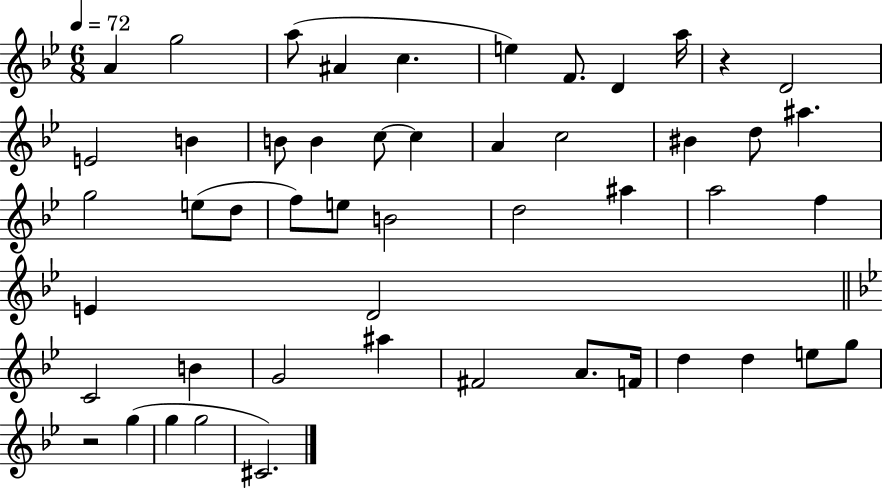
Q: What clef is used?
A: treble